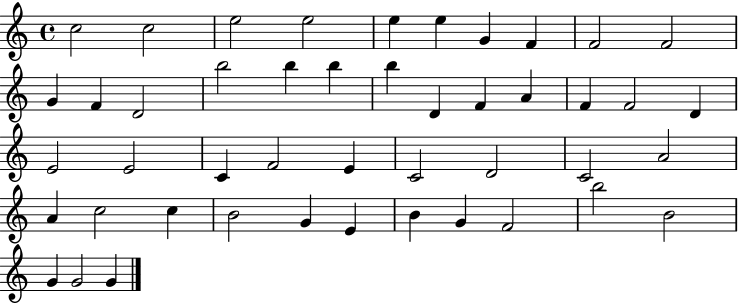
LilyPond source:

{
  \clef treble
  \time 4/4
  \defaultTimeSignature
  \key c \major
  c''2 c''2 | e''2 e''2 | e''4 e''4 g'4 f'4 | f'2 f'2 | \break g'4 f'4 d'2 | b''2 b''4 b''4 | b''4 d'4 f'4 a'4 | f'4 f'2 d'4 | \break e'2 e'2 | c'4 f'2 e'4 | c'2 d'2 | c'2 a'2 | \break a'4 c''2 c''4 | b'2 g'4 e'4 | b'4 g'4 f'2 | b''2 b'2 | \break g'4 g'2 g'4 | \bar "|."
}